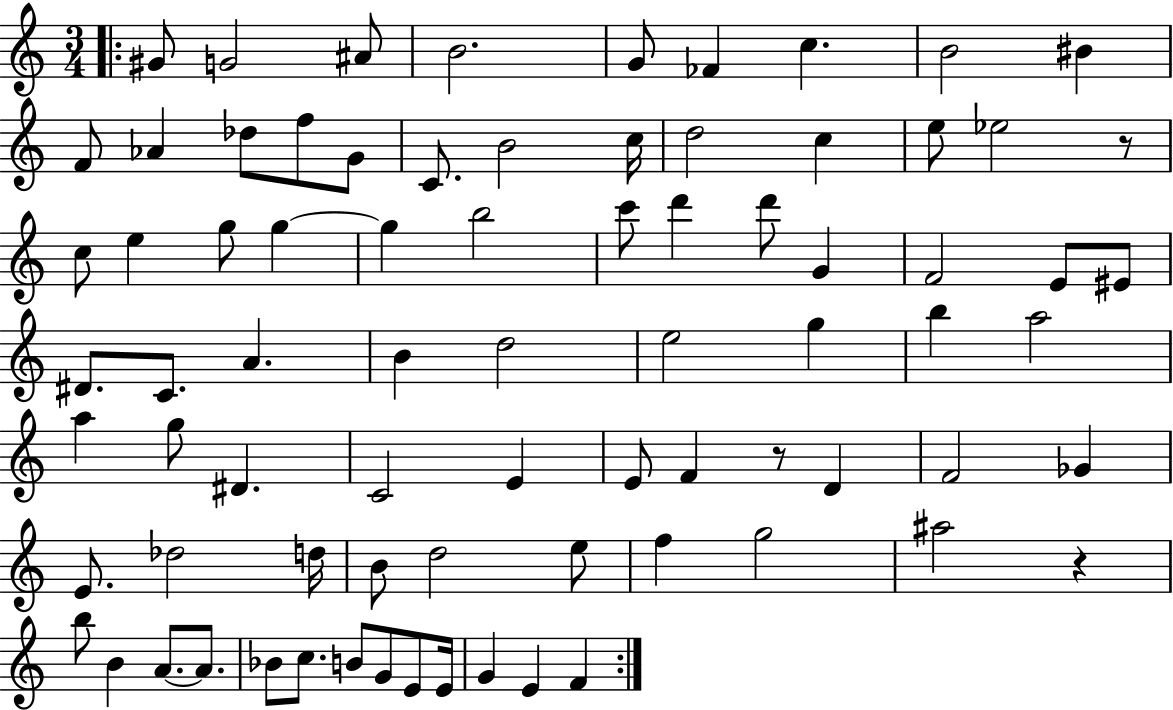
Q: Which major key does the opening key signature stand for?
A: C major